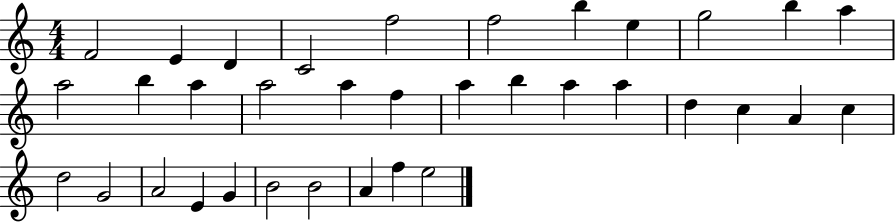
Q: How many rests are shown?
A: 0